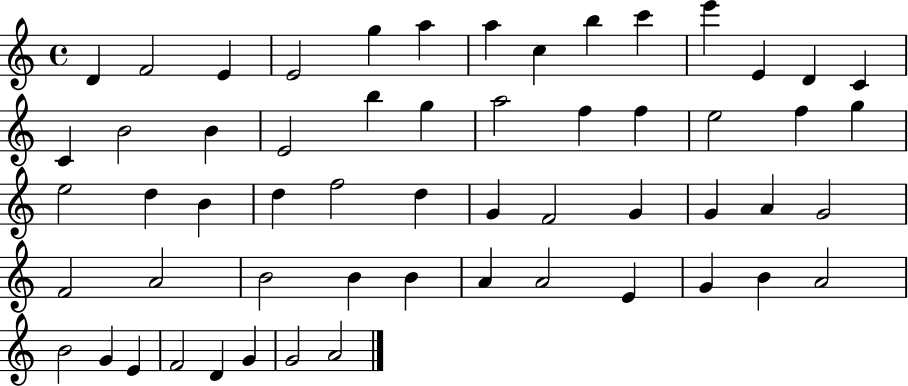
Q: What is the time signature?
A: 4/4